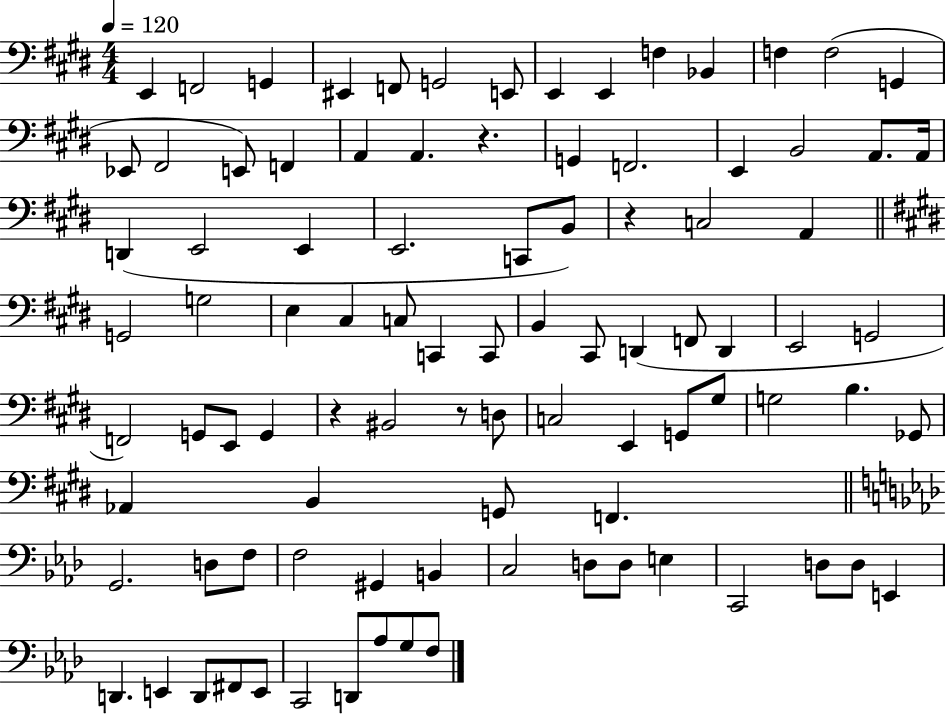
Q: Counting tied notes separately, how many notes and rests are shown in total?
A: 93